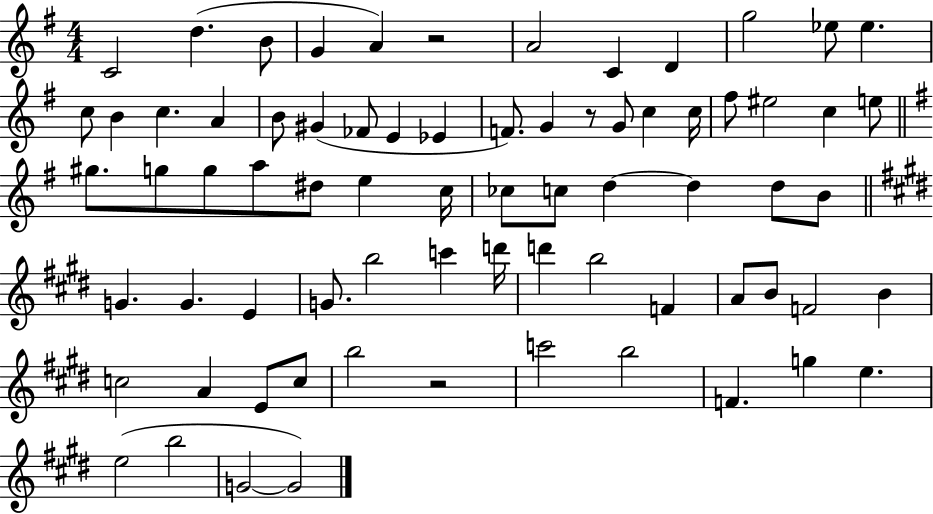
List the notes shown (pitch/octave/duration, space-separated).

C4/h D5/q. B4/e G4/q A4/q R/h A4/h C4/q D4/q G5/h Eb5/e Eb5/q. C5/e B4/q C5/q. A4/q B4/e G#4/q Fb4/e E4/q Eb4/q F4/e. G4/q R/e G4/e C5/q C5/s F#5/e E#5/h C5/q E5/e G#5/e. G5/e G5/e A5/e D#5/e E5/q C5/s Cb5/e C5/e D5/q D5/q D5/e B4/e G4/q. G4/q. E4/q G4/e. B5/h C6/q D6/s D6/q B5/h F4/q A4/e B4/e F4/h B4/q C5/h A4/q E4/e C5/e B5/h R/h C6/h B5/h F4/q. G5/q E5/q. E5/h B5/h G4/h G4/h